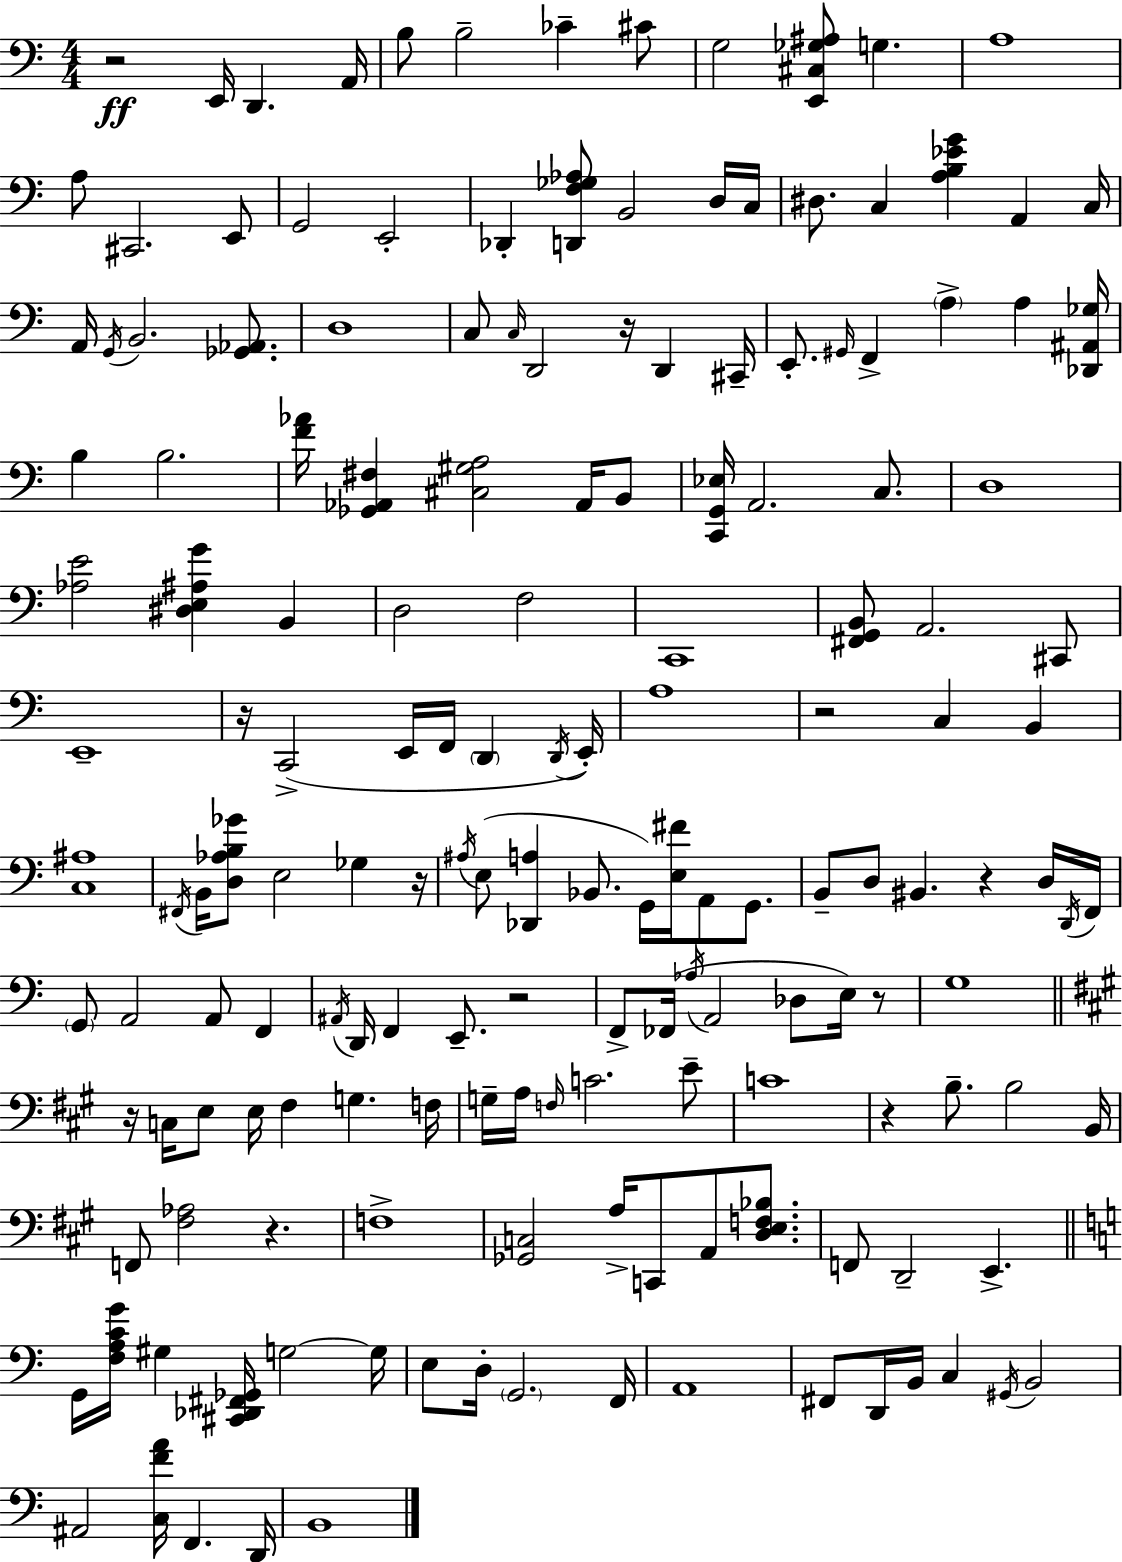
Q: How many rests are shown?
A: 11